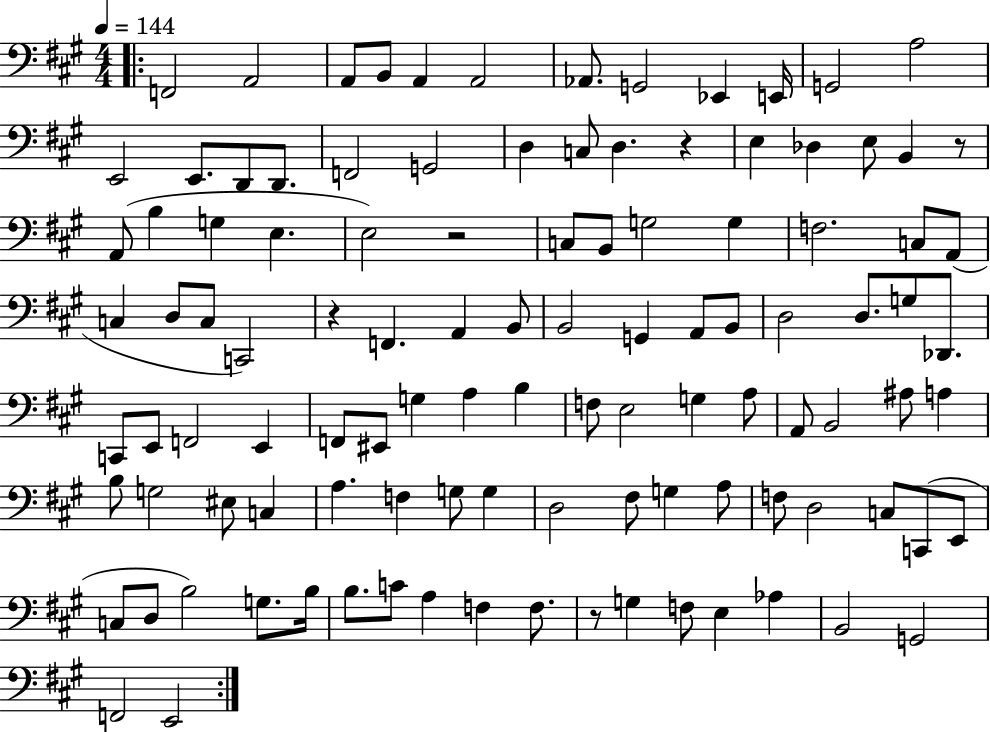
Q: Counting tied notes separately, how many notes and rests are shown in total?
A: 109